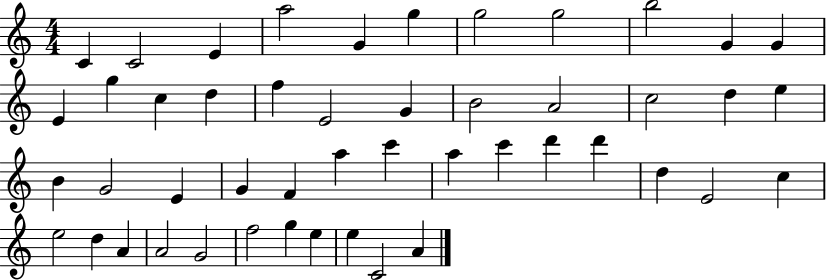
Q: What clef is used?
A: treble